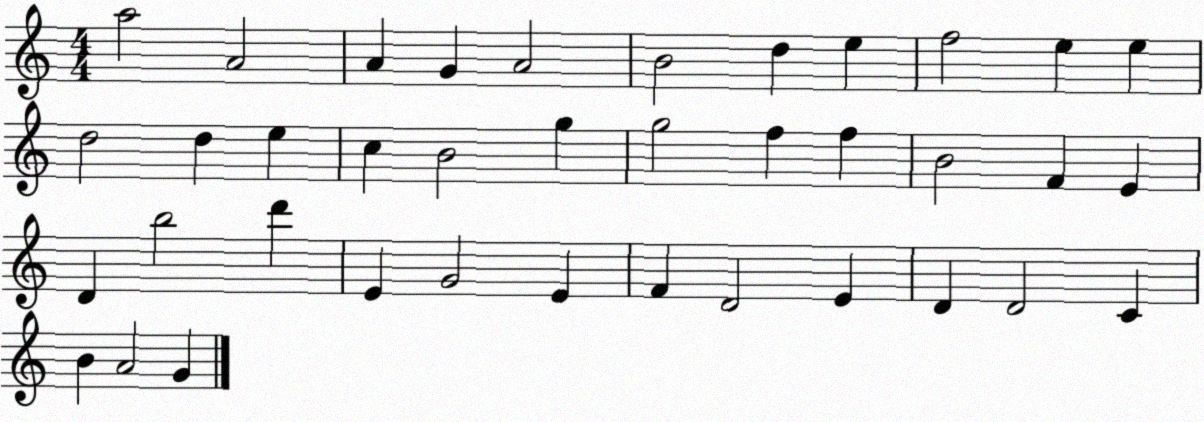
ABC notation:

X:1
T:
M:4/4
L:1/8
K:C
a4 A4 | A2 G2 A4 | B4 d2 e2 | f4 e2 e2 |
d4 d2 e2 | c2 B4 g2 | g4 f2 f2 | B4 F2 E2 |
D2 b4 d'2 | E2 G4 E2 | F2 D4 E2 | D2 D4 C2 |
B2 A4 G2 |]